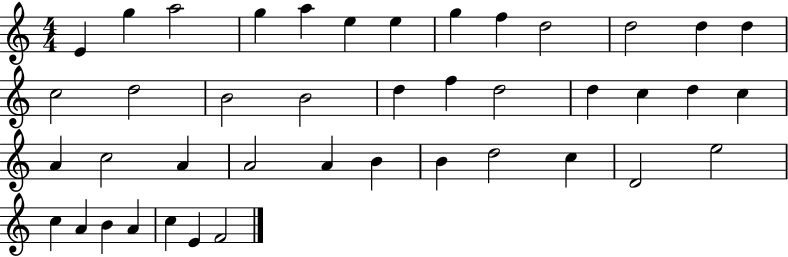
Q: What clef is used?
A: treble